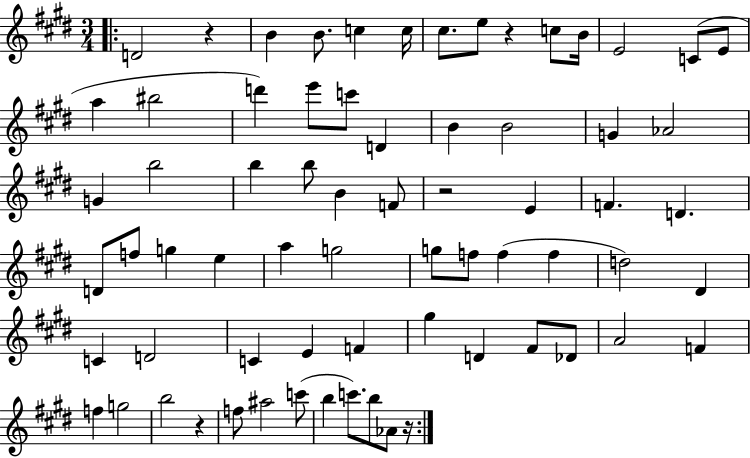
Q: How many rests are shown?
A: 5